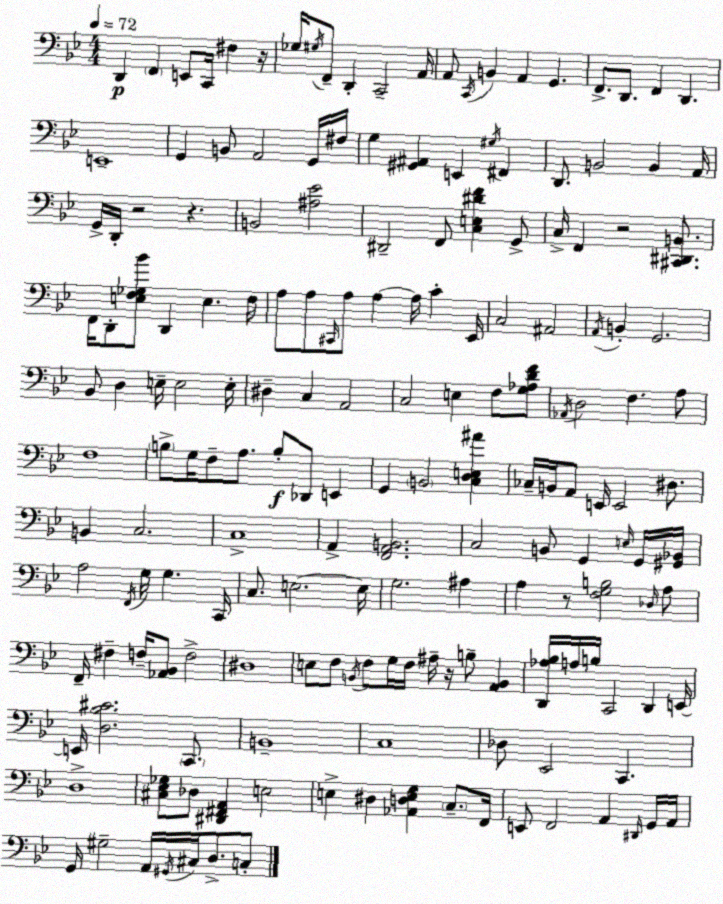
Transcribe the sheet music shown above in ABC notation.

X:1
T:
M:4/4
L:1/8
Q:1/4=72
K:Bb clef=bass
!p!D,,2 F,,2 =E,, C,,/2 ^F,2 z/2 | _G,/2 {/^G,/2} !tenuto!F,, .D,,2 !tenuto!C,,4 A,,/2 | A,, {/C,,/2} =B,,2 A,,2 G,,3 | !accent!F,,3/2 D,,3/2 F,,2 D,,3 |
!tenuto!=E,,8 | G,,2 =B,, A,,4 G,,/2 ^F,/2 | G,2 [^G,,^A,,]2 =E,,2 {/^G,/2} ^F,,2 | D,,3/2 =B,,4 =B,,2 A,,/2 |
!accent!G,,/2 .D,,/2 z4 z3 | =B,,4 [^A,E]4 | !tenuto!^D,,4 F,, [C,=E,^DF]2 !accent!G,, | !accent!C,/2 F,,2 z4 [^C,,^D,,=B,,]3/2 |
F,,/2 .D,, [=E,F,_G,B] D,,2 =E,3 F,/2 | A, A, {^C,,/2} A, A,2- A,/2 .=C2 E,,/2 | C,4 ^A,,4 | {/A,,/2} .=B,,2 G,,6 |
B,, D,2 !tenuto!=E,/2 =E,4 .=E,/2 | !tenuto!^D,2 C,2 A,,4 | C,4 =E,2 F, [G,_A,DF] | {/_A,,/2} D,4 F,3 =A, |
F,8 | !accent!=B, G,/2 !tenuto!F, A,3/2 !f!.=B, _D,, =E,,2 | G,,2 =B,,4 [C,D,=E,^A]2 | !tenuto!_C,/2 =B,,/2 A,, =E,,/2 =E,,4 ^D,3/2 |
=B,,2 C,6 | !accent!C,8 | !accent!A,,2 [F,,A,,=B,,]6 | C,4 =B,, G,,2 {=E,/2} G,,/2 [^G,,_B,,]/2 |
A,4 {/F,,/2} G,/2 G,3 C,,/2 | C,3/2 =E,6- =E,/2 | G,6 ^A,2 | A,2 z [F,G,=B,]4 {_D,/2} A, |
!tenuto!F,,/2 !tenuto!^F,2 !tenuto!=F,/2 [_A,,B,,] !accent!=F,4 | ^D,8 | =E, F, {/=B,,/2} F, G,/2 F,/2 !tenuto!^A,/2 z/2 !tenuto!=B, [=A,,=B,,]2 | [D,,_A,B,]/2 =A,/2 =B,/2 C,,4 D,,2 =E,,/2- |
=E,,/2 [D,B,^C]6 =C,,3/2 | !tenuto!=B,,8 | C,8 | _D, E,,4 C,,3 |
!accent!D,8 | [^C,E,_G,] _D, [^D,,^F,,A,,]2 =E,4 | !accent!=E,2 ^D,2 [_A,,=D,=E,G,]2 !tenuto!C,3/2 F,,/2 | =E,, F,,4 A,,2 {^D,,/2} G,,/2 A,,/2 |
G,,/2 !tenuto!^G,4 A,,/2 {/^G,,/2} ^C,/2 !accent!D,3/2 .=C, |]